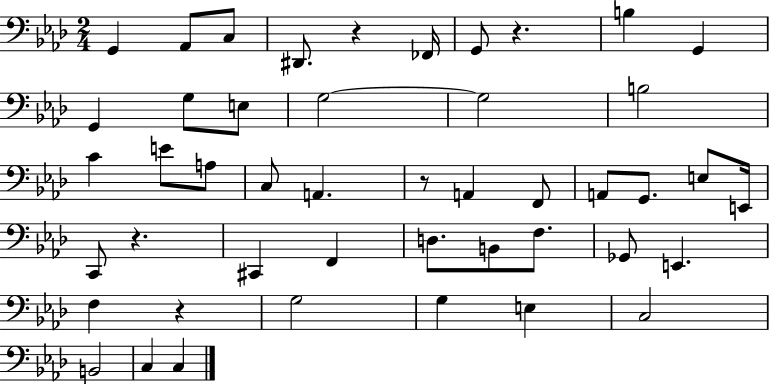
X:1
T:
M:2/4
L:1/8
K:Ab clef=bass
G,,2 A,, C, | ^D,,3/2 z2 _F,,/2 | G,, z3 | =B,2 G,,2 |
G,,2 G, =E, | G,4- | G,4 | =B,4 |
C2 =E =A, | C, =A,,3 | z =A,,2 F,, | =A,, G,,3/2 =E, =E,,/2 |
C,, z3 | ^C,,2 F,,2 | =D,3/2 =B,, F,3/2 | _G,, =E,,3 |
F,2 z2 | G,4 | G,2 =E,2 | C,4 |
=B,,4 | C,2 C,2 |]